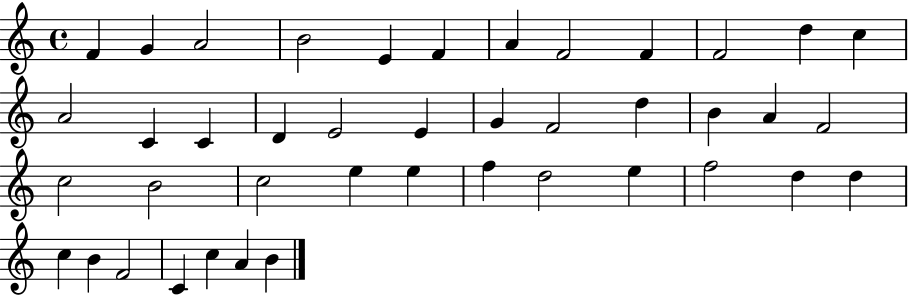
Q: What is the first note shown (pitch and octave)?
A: F4